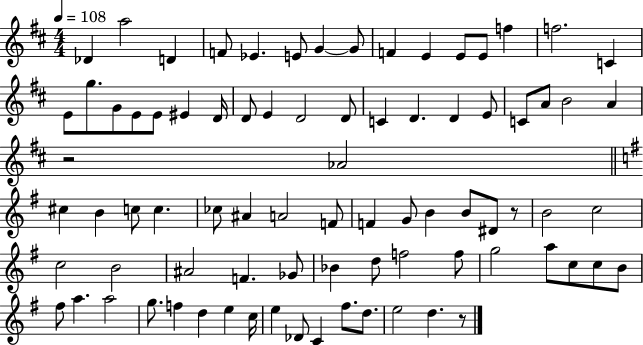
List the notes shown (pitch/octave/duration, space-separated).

Db4/q A5/h D4/q F4/e Eb4/q. E4/e G4/q G4/e F4/q E4/q E4/e E4/e F5/q F5/h. C4/q E4/e G5/e. G4/e E4/e E4/e E#4/q D4/s D4/e E4/q D4/h D4/e C4/q D4/q. D4/q E4/e C4/e A4/e B4/h A4/q R/h Ab4/h C#5/q B4/q C5/e C5/q. Cb5/e A#4/q A4/h F4/e F4/q G4/e B4/q B4/e D#4/e R/e B4/h C5/h C5/h B4/h A#4/h F4/q. Gb4/e Bb4/q D5/e F5/h F5/e G5/h A5/e C5/e C5/e B4/e F#5/e A5/q. A5/h G5/e. F5/q D5/q E5/q C5/s E5/q Db4/e C4/q F#5/e. D5/e. E5/h D5/q. R/e